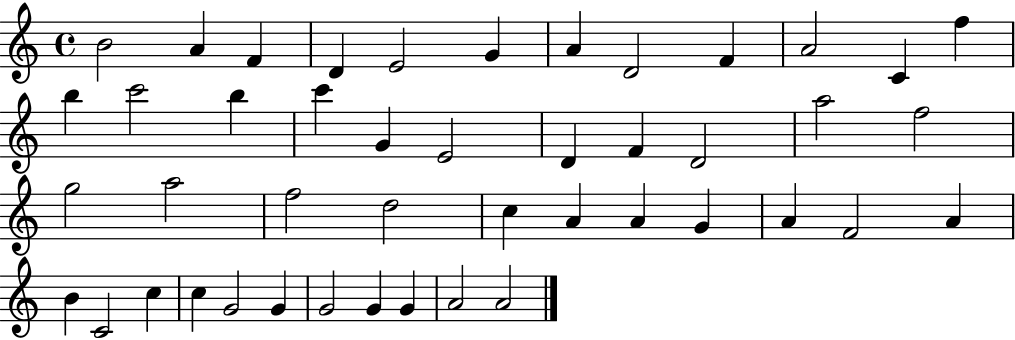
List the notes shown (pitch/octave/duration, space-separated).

B4/h A4/q F4/q D4/q E4/h G4/q A4/q D4/h F4/q A4/h C4/q F5/q B5/q C6/h B5/q C6/q G4/q E4/h D4/q F4/q D4/h A5/h F5/h G5/h A5/h F5/h D5/h C5/q A4/q A4/q G4/q A4/q F4/h A4/q B4/q C4/h C5/q C5/q G4/h G4/q G4/h G4/q G4/q A4/h A4/h